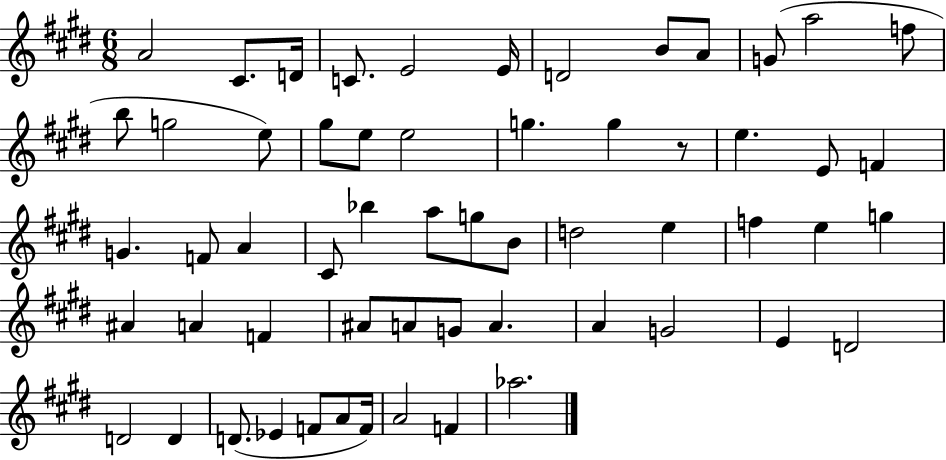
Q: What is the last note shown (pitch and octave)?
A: Ab5